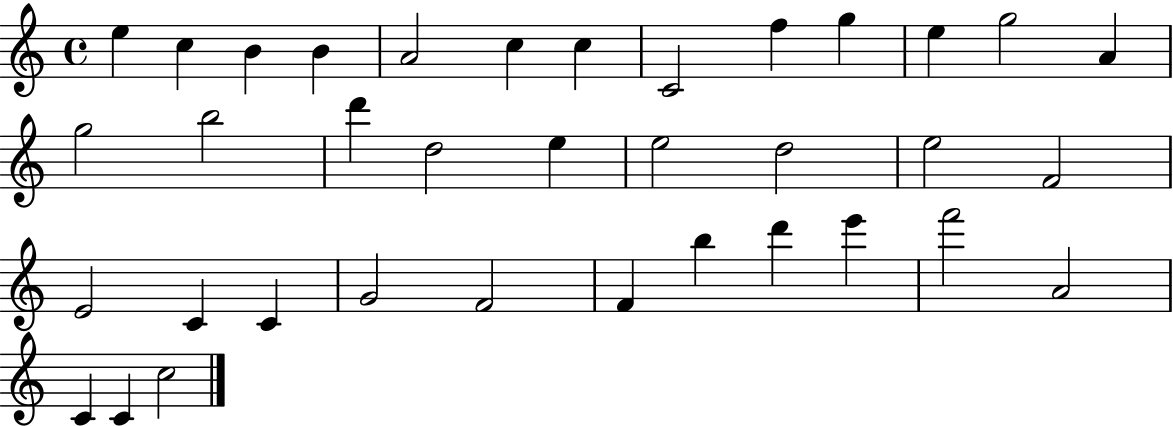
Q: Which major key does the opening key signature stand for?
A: C major